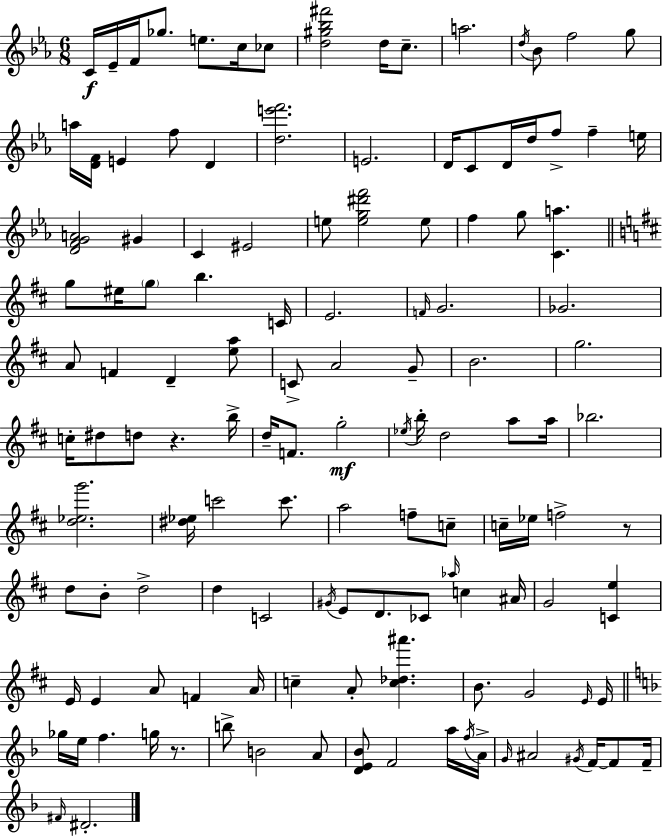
C4/s Eb4/s F4/s Gb5/e. E5/e. C5/s Cb5/e [D5,G#5,Bb5,F#6]/h D5/s C5/e. A5/h. {D5/s} Bb4/e F5/h G5/e A5/s [D4,F4]/s E4/q F5/e D4/q [D5,E6,F6]/h. E4/h. D4/s C4/e D4/s D5/s F5/e F5/q E5/s [D4,F4,G4,A4]/h G#4/q C4/q E#4/h E5/e [E5,G5,D#6,F6]/h E5/e F5/q G5/e [C4,A5]/q. G5/e E#5/s G5/e B5/q. C4/s E4/h. {F4/s} G4/h. Gb4/h. A4/e F4/q D4/q [E5,A5]/e C4/e A4/h G4/e B4/h. G5/h. C5/s D#5/e D5/e R/q. B5/s D5/s F4/e. G5/h {Eb5/s} B5/s D5/h A5/e A5/s Bb5/h. [D5,Eb5,G6]/h. [D#5,Eb5]/s C6/h C6/e. A5/h F5/e C5/e C5/s Eb5/s F5/h R/e D5/e B4/e D5/h D5/q C4/h {G#4/s} E4/e D4/e. Cb4/e {Ab5/s} C5/q A#4/s G4/h [C4,E5]/q E4/s E4/q A4/e F4/q A4/s C5/q A4/e [C5,Db5,A#6]/q. B4/e. G4/h {E4/s} E4/s Gb5/s E5/s F5/q. G5/s R/e. B5/e B4/h A4/e [D4,E4,Bb4]/e F4/h A5/s {F5/s} A4/s {G4/s} A#4/h {G#4/s} F4/s F4/e F4/s {F#4/s} D#4/h.